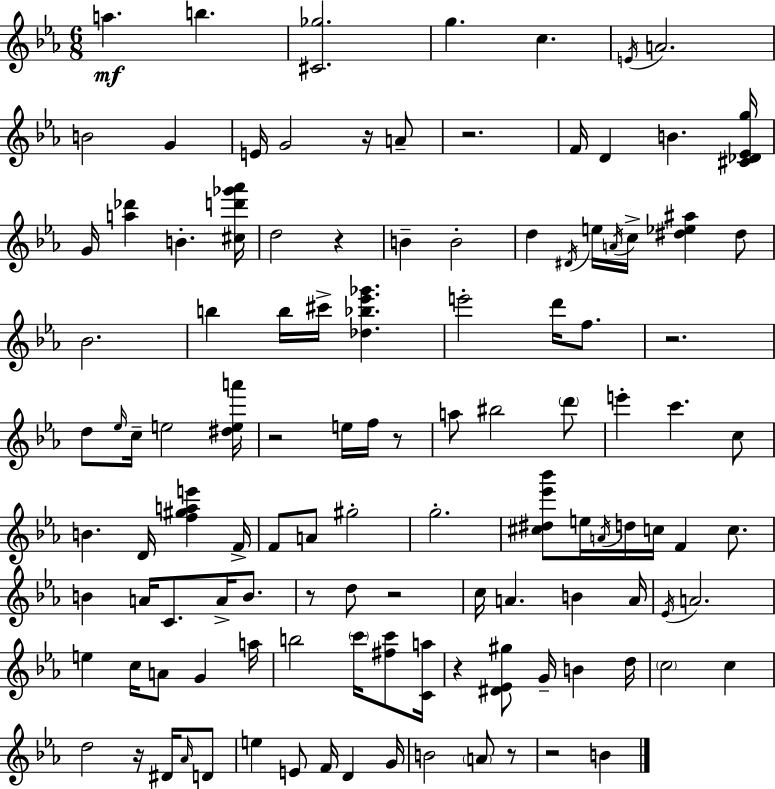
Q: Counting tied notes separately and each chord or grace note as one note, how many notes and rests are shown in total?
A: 117